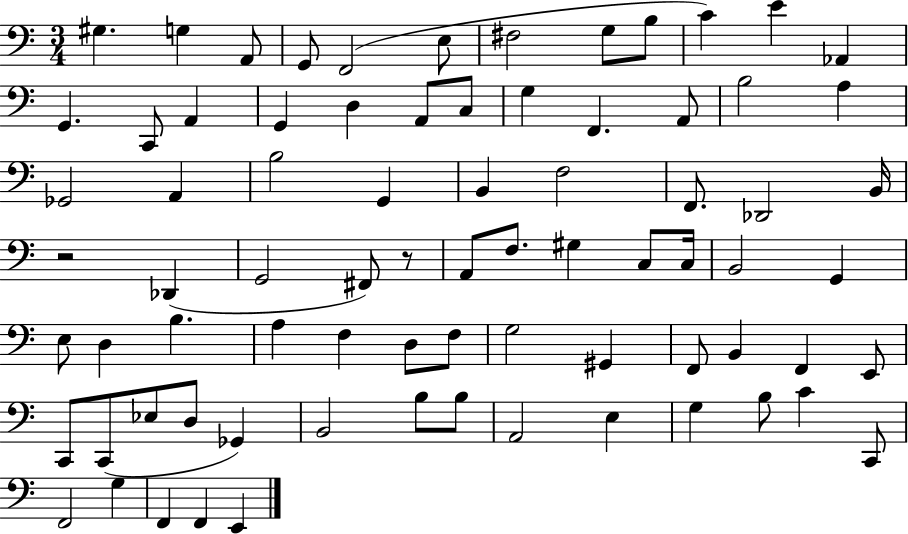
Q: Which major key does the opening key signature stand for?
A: C major